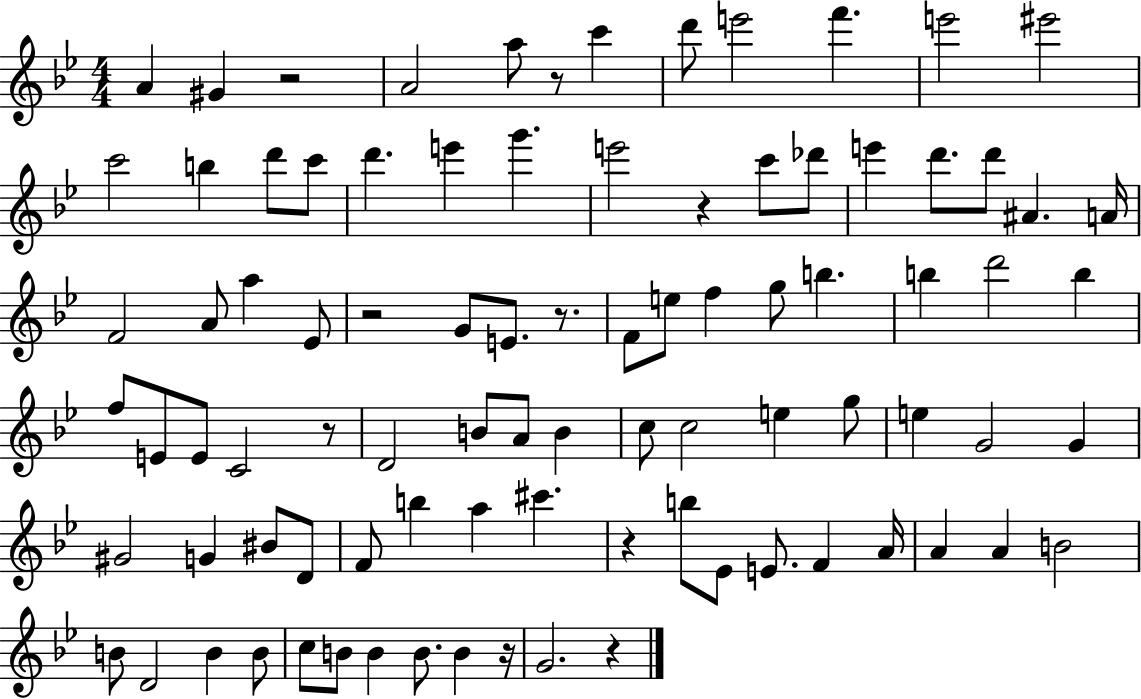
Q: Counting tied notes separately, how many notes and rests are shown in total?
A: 89